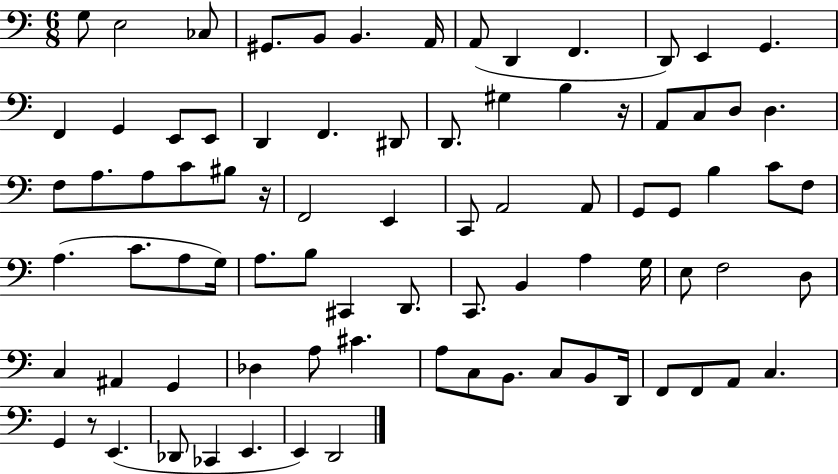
G3/e E3/h Cb3/e G#2/e. B2/e B2/q. A2/s A2/e D2/q F2/q. D2/e E2/q G2/q. F2/q G2/q E2/e E2/e D2/q F2/q. D#2/e D2/e. G#3/q B3/q R/s A2/e C3/e D3/e D3/q. F3/e A3/e. A3/e C4/e B#3/e R/s F2/h E2/q C2/e A2/h A2/e G2/e G2/e B3/q C4/e F3/e A3/q. C4/e. A3/e G3/s A3/e. B3/e C#2/q D2/e. C2/e. B2/q A3/q G3/s E3/e F3/h D3/e C3/q A#2/q G2/q Db3/q A3/e C#4/q. A3/e C3/e B2/e. C3/e B2/e D2/s F2/e F2/e A2/e C3/q. G2/q R/e E2/q. Db2/e Cb2/q E2/q. E2/q D2/h